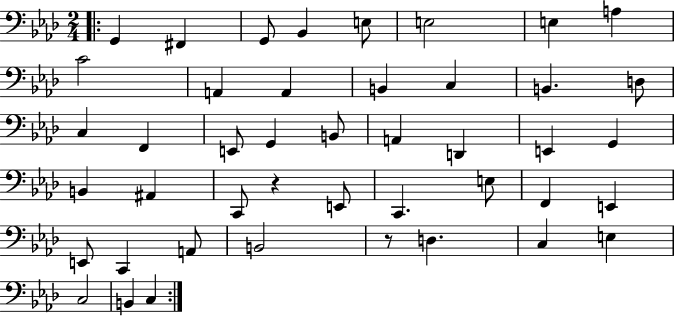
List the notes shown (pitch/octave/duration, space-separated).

G2/q F#2/q G2/e Bb2/q E3/e E3/h E3/q A3/q C4/h A2/q A2/q B2/q C3/q B2/q. D3/e C3/q F2/q E2/e G2/q B2/e A2/q D2/q E2/q G2/q B2/q A#2/q C2/e R/q E2/e C2/q. E3/e F2/q E2/q E2/e C2/q A2/e B2/h R/e D3/q. C3/q E3/q C3/h B2/q C3/q